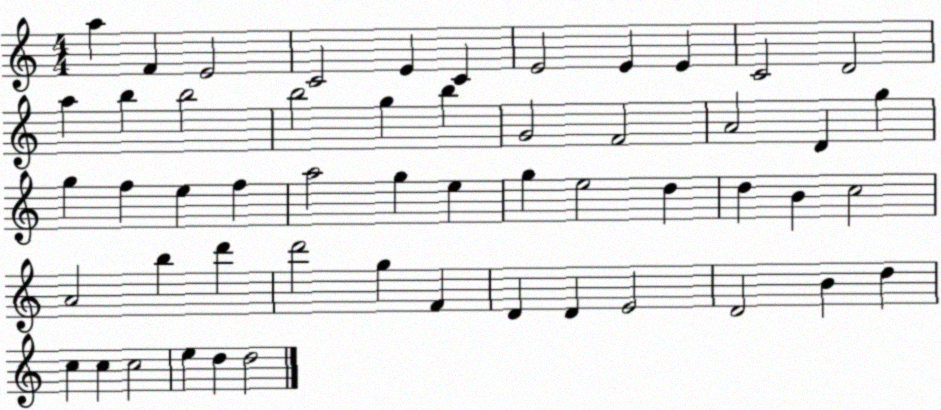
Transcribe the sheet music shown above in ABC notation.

X:1
T:
M:4/4
L:1/8
K:C
a2 F2 E4 | C4 E2 C2 | E4 E2 E2 | C4 D4 |
a2 b2 b4 | b4 g2 b2 | G4 F4 | A4 D2 g2 |
g2 f2 e2 f2 | a4 g2 e2 | g2 e4 d2 | d2 B2 c4 |
A4 b2 d'2 | d'4 g2 F2 | D2 D2 E4 | D4 B2 d2 |
c2 c2 c4 | e2 d2 d4 |]